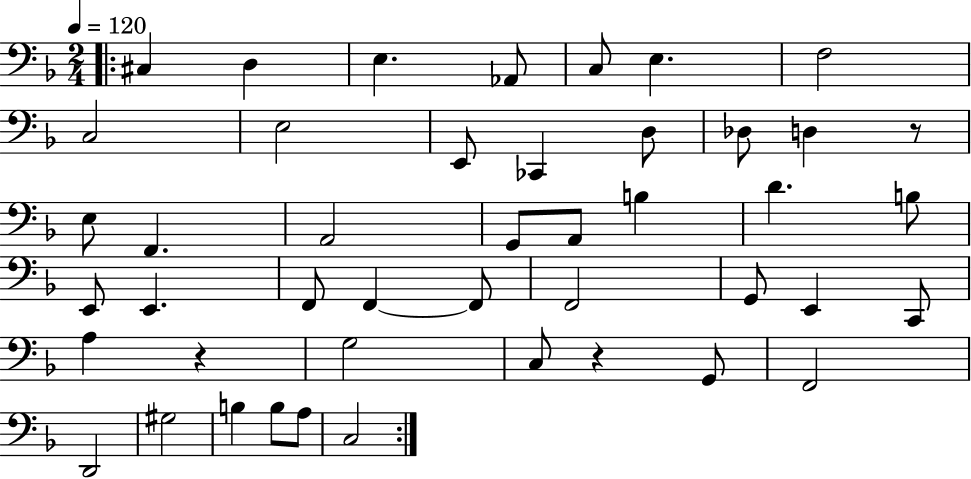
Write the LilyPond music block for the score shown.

{
  \clef bass
  \numericTimeSignature
  \time 2/4
  \key f \major
  \tempo 4 = 120
  \repeat volta 2 { \bar ".|:" cis4 d4 | e4. aes,8 | c8 e4. | f2 | \break c2 | e2 | e,8 ces,4 d8 | des8 d4 r8 | \break e8 f,4. | a,2 | g,8 a,8 b4 | d'4. b8 | \break e,8 e,4. | f,8 f,4~ f,8 | f,2 | g,8 e,4 c,8 | \break a4 r4 | g2 | c8 r4 g,8 | f,2 | \break d,2 | gis2 | b4 b8 a8 | c2 | \break }
}